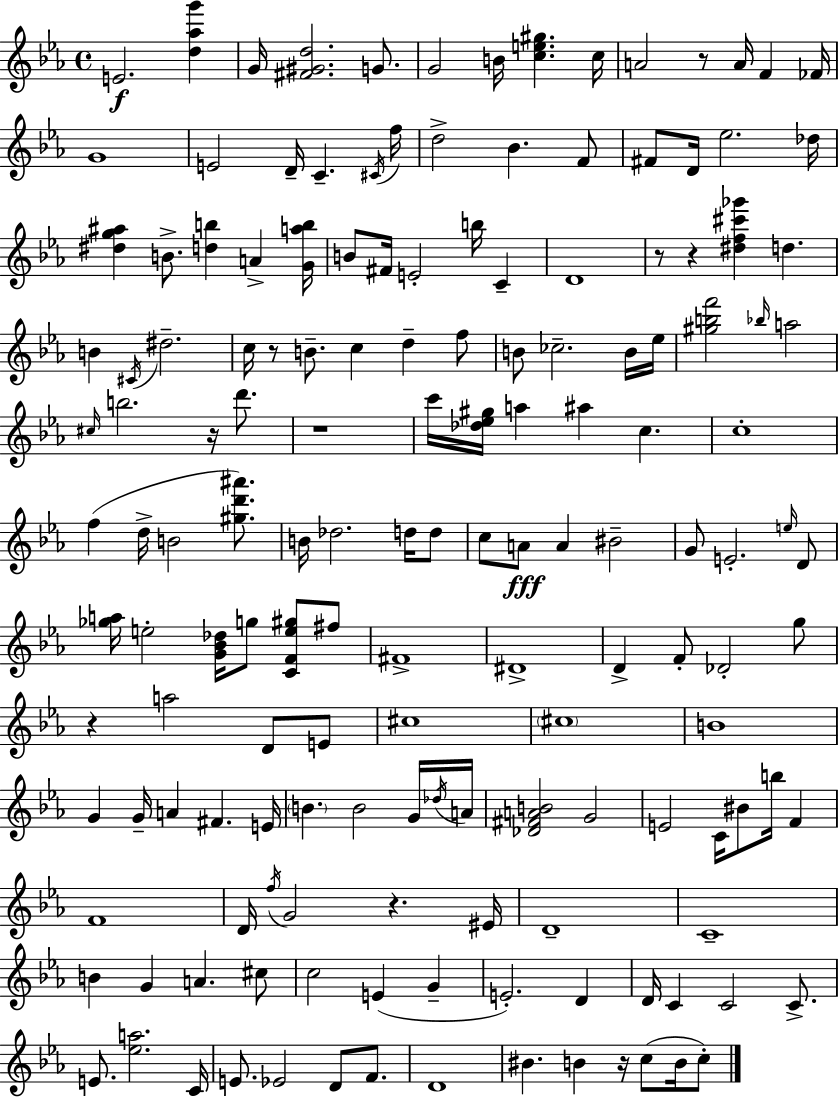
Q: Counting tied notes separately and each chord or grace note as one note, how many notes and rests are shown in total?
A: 156